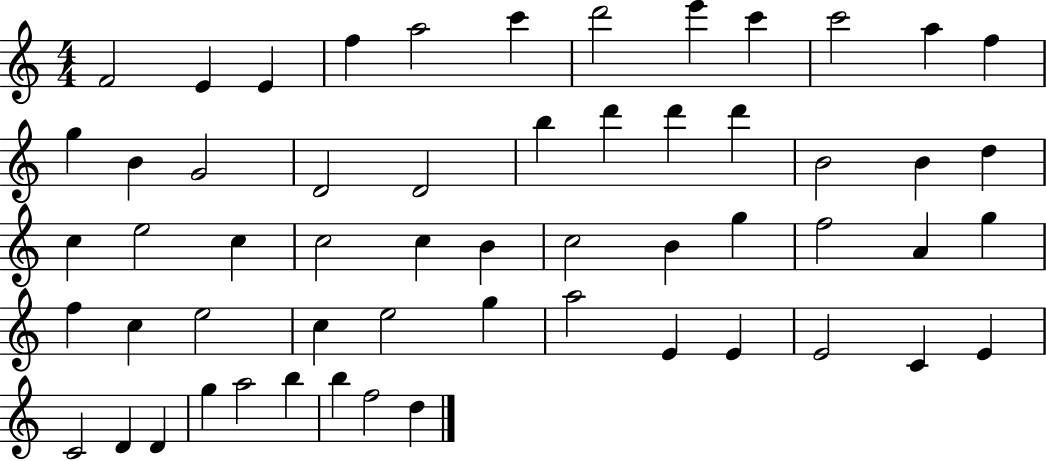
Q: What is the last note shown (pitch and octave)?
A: D5